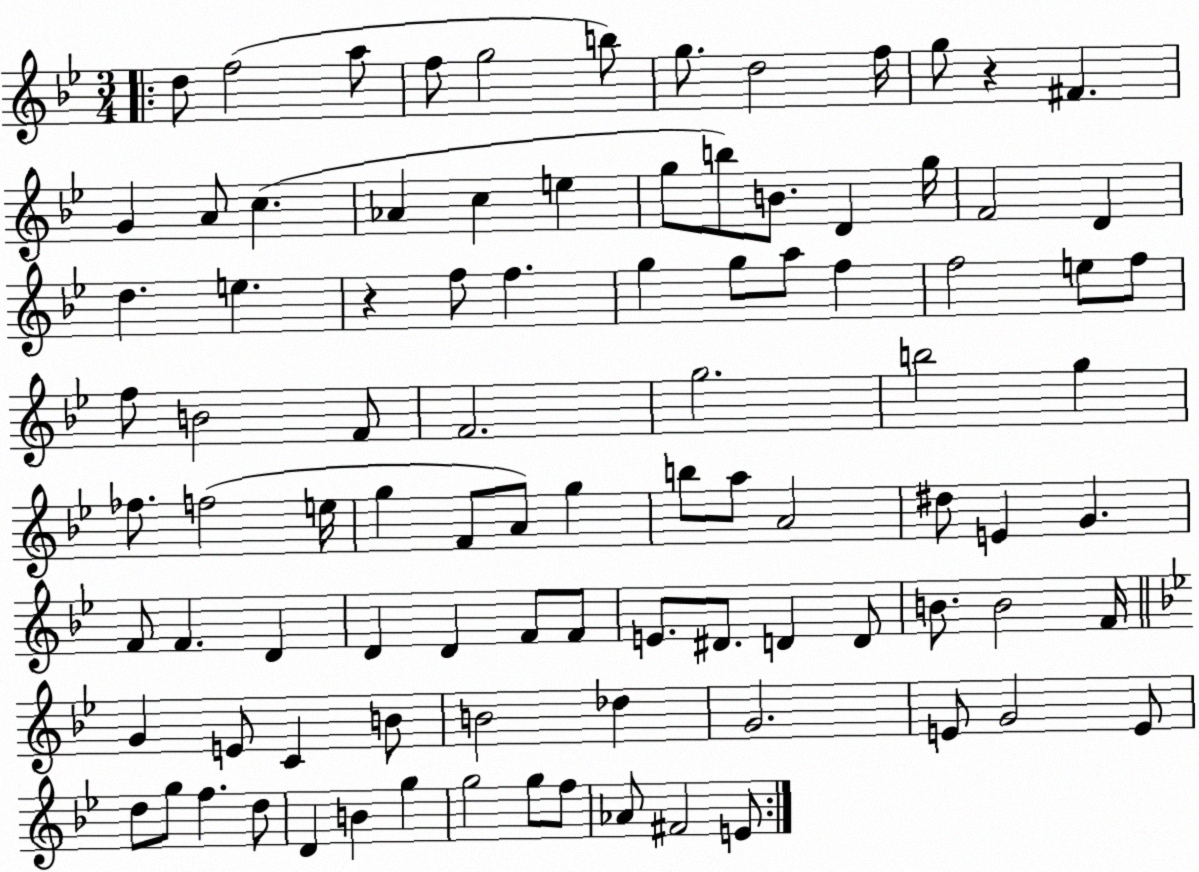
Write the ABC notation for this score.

X:1
T:
M:3/4
L:1/8
K:Bb
|: d (f4 a | f g4 =b) | g3/2 d4 f/2 | g z2 ^F3 |
G2 A (c3 | _A2 c2 =e2 | g =b) =B3/2 D2 g/2 | F4 D2 |
d3 =e3 | z2 f f3 | g2 g a f2 | f4 =e f |
f =B4 F | F6 | g6 | =b4 g2 |
_f3/2 (=f4 =e/2 | g2 F A) g2 | =b a A4 | ^d =E2 G3 |
F F3 D2 | D2 D2 F F | =E3/2 ^D3/2 =D2 =D | =B3/2 =B4 F/2 ||
K:Gm
G2 =E C2 =B | =B4 _d2 | G6 | =E G4 =E |
d g f3 d | D2 =B2 g2 | g4 g f | _A ^F4 =E :|